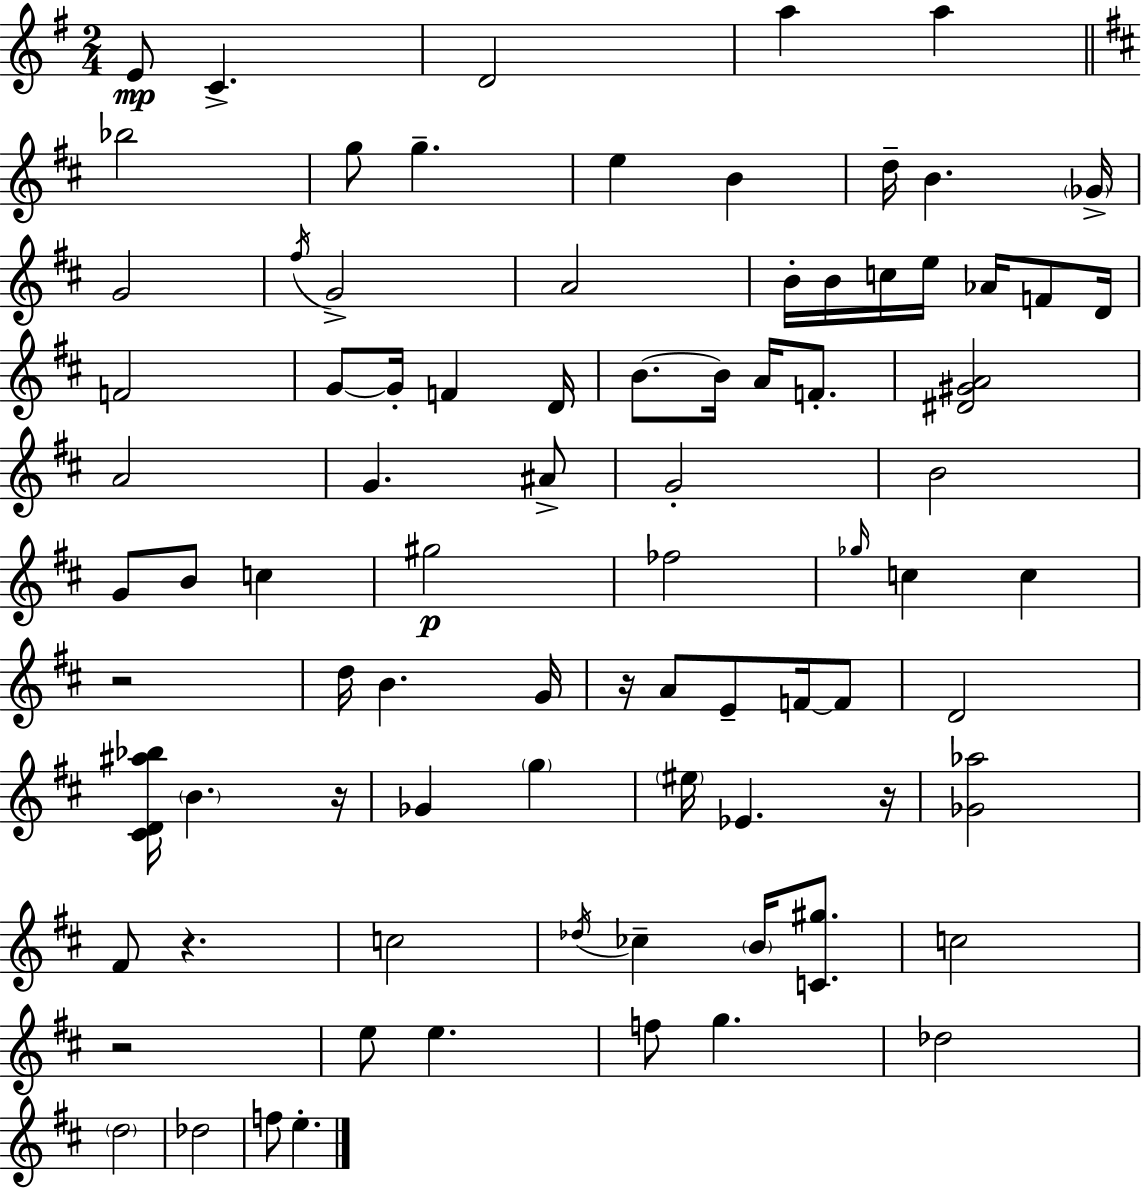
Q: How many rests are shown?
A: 6